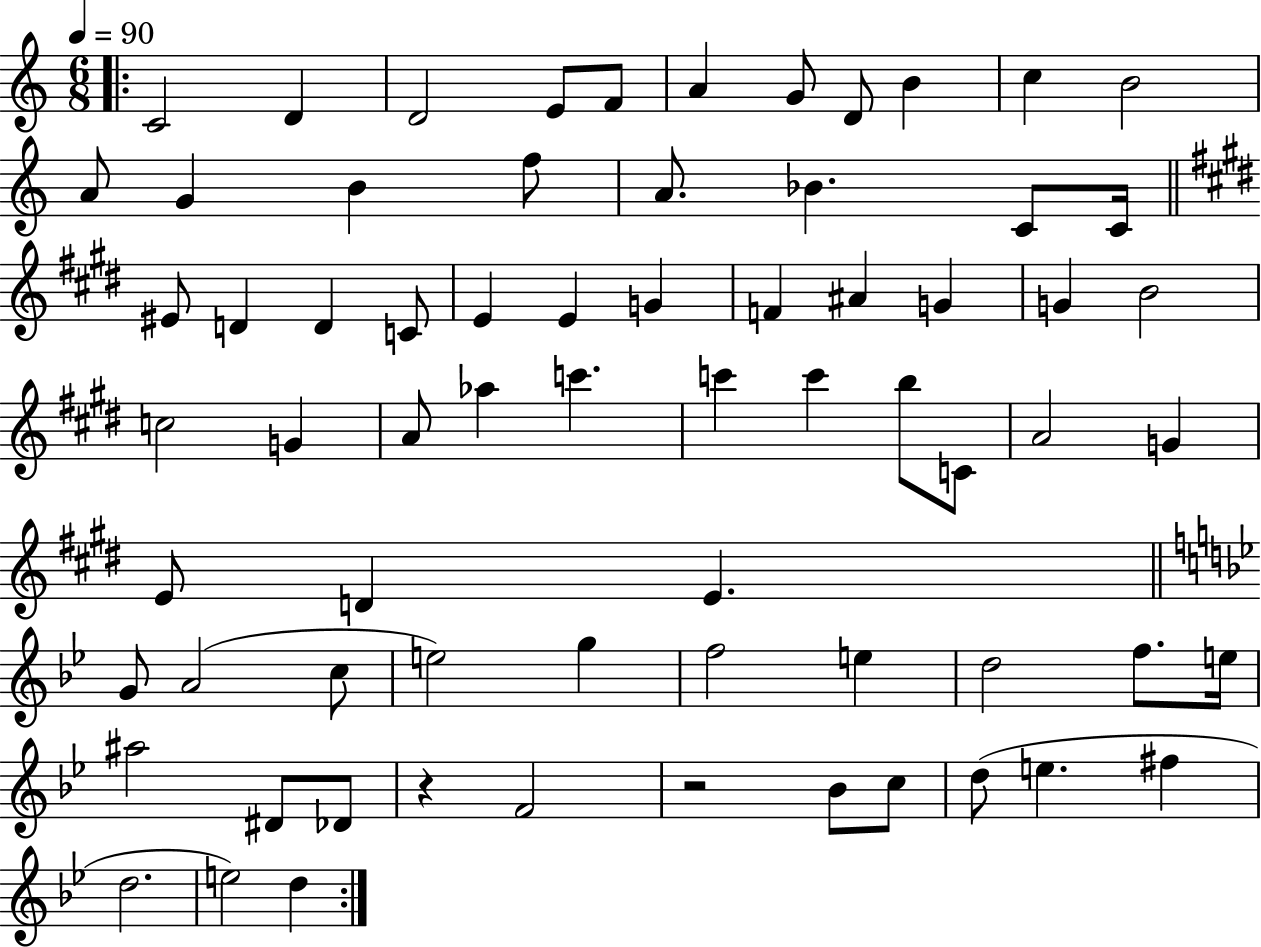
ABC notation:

X:1
T:
M:6/8
L:1/8
Q:1/4=90
K:C
|: C4 D2 | D4 E F | A2 G D B2 | c2 B4 |
A G2 B2 f | A3/2 _B3 C C/2 ||
K:E
^E =D2 =D2 =C | E2 E2 =G2 | =F2 ^A2 =G2 | =G2 B4 |
=c4 =G2 | A _a2 =c'3 | =c'2 =c'2 b =C | A4 =G2 |
E =D2 E3 ||
K:Bb
G (A4 c | =e4) g2 | f4 =e2 | d4 f3/2 =e/2 |
^a4 ^D _D | z2 F4 | z4 B c | (d =e3 ^f2 |
d6 | =e4) d2 :|